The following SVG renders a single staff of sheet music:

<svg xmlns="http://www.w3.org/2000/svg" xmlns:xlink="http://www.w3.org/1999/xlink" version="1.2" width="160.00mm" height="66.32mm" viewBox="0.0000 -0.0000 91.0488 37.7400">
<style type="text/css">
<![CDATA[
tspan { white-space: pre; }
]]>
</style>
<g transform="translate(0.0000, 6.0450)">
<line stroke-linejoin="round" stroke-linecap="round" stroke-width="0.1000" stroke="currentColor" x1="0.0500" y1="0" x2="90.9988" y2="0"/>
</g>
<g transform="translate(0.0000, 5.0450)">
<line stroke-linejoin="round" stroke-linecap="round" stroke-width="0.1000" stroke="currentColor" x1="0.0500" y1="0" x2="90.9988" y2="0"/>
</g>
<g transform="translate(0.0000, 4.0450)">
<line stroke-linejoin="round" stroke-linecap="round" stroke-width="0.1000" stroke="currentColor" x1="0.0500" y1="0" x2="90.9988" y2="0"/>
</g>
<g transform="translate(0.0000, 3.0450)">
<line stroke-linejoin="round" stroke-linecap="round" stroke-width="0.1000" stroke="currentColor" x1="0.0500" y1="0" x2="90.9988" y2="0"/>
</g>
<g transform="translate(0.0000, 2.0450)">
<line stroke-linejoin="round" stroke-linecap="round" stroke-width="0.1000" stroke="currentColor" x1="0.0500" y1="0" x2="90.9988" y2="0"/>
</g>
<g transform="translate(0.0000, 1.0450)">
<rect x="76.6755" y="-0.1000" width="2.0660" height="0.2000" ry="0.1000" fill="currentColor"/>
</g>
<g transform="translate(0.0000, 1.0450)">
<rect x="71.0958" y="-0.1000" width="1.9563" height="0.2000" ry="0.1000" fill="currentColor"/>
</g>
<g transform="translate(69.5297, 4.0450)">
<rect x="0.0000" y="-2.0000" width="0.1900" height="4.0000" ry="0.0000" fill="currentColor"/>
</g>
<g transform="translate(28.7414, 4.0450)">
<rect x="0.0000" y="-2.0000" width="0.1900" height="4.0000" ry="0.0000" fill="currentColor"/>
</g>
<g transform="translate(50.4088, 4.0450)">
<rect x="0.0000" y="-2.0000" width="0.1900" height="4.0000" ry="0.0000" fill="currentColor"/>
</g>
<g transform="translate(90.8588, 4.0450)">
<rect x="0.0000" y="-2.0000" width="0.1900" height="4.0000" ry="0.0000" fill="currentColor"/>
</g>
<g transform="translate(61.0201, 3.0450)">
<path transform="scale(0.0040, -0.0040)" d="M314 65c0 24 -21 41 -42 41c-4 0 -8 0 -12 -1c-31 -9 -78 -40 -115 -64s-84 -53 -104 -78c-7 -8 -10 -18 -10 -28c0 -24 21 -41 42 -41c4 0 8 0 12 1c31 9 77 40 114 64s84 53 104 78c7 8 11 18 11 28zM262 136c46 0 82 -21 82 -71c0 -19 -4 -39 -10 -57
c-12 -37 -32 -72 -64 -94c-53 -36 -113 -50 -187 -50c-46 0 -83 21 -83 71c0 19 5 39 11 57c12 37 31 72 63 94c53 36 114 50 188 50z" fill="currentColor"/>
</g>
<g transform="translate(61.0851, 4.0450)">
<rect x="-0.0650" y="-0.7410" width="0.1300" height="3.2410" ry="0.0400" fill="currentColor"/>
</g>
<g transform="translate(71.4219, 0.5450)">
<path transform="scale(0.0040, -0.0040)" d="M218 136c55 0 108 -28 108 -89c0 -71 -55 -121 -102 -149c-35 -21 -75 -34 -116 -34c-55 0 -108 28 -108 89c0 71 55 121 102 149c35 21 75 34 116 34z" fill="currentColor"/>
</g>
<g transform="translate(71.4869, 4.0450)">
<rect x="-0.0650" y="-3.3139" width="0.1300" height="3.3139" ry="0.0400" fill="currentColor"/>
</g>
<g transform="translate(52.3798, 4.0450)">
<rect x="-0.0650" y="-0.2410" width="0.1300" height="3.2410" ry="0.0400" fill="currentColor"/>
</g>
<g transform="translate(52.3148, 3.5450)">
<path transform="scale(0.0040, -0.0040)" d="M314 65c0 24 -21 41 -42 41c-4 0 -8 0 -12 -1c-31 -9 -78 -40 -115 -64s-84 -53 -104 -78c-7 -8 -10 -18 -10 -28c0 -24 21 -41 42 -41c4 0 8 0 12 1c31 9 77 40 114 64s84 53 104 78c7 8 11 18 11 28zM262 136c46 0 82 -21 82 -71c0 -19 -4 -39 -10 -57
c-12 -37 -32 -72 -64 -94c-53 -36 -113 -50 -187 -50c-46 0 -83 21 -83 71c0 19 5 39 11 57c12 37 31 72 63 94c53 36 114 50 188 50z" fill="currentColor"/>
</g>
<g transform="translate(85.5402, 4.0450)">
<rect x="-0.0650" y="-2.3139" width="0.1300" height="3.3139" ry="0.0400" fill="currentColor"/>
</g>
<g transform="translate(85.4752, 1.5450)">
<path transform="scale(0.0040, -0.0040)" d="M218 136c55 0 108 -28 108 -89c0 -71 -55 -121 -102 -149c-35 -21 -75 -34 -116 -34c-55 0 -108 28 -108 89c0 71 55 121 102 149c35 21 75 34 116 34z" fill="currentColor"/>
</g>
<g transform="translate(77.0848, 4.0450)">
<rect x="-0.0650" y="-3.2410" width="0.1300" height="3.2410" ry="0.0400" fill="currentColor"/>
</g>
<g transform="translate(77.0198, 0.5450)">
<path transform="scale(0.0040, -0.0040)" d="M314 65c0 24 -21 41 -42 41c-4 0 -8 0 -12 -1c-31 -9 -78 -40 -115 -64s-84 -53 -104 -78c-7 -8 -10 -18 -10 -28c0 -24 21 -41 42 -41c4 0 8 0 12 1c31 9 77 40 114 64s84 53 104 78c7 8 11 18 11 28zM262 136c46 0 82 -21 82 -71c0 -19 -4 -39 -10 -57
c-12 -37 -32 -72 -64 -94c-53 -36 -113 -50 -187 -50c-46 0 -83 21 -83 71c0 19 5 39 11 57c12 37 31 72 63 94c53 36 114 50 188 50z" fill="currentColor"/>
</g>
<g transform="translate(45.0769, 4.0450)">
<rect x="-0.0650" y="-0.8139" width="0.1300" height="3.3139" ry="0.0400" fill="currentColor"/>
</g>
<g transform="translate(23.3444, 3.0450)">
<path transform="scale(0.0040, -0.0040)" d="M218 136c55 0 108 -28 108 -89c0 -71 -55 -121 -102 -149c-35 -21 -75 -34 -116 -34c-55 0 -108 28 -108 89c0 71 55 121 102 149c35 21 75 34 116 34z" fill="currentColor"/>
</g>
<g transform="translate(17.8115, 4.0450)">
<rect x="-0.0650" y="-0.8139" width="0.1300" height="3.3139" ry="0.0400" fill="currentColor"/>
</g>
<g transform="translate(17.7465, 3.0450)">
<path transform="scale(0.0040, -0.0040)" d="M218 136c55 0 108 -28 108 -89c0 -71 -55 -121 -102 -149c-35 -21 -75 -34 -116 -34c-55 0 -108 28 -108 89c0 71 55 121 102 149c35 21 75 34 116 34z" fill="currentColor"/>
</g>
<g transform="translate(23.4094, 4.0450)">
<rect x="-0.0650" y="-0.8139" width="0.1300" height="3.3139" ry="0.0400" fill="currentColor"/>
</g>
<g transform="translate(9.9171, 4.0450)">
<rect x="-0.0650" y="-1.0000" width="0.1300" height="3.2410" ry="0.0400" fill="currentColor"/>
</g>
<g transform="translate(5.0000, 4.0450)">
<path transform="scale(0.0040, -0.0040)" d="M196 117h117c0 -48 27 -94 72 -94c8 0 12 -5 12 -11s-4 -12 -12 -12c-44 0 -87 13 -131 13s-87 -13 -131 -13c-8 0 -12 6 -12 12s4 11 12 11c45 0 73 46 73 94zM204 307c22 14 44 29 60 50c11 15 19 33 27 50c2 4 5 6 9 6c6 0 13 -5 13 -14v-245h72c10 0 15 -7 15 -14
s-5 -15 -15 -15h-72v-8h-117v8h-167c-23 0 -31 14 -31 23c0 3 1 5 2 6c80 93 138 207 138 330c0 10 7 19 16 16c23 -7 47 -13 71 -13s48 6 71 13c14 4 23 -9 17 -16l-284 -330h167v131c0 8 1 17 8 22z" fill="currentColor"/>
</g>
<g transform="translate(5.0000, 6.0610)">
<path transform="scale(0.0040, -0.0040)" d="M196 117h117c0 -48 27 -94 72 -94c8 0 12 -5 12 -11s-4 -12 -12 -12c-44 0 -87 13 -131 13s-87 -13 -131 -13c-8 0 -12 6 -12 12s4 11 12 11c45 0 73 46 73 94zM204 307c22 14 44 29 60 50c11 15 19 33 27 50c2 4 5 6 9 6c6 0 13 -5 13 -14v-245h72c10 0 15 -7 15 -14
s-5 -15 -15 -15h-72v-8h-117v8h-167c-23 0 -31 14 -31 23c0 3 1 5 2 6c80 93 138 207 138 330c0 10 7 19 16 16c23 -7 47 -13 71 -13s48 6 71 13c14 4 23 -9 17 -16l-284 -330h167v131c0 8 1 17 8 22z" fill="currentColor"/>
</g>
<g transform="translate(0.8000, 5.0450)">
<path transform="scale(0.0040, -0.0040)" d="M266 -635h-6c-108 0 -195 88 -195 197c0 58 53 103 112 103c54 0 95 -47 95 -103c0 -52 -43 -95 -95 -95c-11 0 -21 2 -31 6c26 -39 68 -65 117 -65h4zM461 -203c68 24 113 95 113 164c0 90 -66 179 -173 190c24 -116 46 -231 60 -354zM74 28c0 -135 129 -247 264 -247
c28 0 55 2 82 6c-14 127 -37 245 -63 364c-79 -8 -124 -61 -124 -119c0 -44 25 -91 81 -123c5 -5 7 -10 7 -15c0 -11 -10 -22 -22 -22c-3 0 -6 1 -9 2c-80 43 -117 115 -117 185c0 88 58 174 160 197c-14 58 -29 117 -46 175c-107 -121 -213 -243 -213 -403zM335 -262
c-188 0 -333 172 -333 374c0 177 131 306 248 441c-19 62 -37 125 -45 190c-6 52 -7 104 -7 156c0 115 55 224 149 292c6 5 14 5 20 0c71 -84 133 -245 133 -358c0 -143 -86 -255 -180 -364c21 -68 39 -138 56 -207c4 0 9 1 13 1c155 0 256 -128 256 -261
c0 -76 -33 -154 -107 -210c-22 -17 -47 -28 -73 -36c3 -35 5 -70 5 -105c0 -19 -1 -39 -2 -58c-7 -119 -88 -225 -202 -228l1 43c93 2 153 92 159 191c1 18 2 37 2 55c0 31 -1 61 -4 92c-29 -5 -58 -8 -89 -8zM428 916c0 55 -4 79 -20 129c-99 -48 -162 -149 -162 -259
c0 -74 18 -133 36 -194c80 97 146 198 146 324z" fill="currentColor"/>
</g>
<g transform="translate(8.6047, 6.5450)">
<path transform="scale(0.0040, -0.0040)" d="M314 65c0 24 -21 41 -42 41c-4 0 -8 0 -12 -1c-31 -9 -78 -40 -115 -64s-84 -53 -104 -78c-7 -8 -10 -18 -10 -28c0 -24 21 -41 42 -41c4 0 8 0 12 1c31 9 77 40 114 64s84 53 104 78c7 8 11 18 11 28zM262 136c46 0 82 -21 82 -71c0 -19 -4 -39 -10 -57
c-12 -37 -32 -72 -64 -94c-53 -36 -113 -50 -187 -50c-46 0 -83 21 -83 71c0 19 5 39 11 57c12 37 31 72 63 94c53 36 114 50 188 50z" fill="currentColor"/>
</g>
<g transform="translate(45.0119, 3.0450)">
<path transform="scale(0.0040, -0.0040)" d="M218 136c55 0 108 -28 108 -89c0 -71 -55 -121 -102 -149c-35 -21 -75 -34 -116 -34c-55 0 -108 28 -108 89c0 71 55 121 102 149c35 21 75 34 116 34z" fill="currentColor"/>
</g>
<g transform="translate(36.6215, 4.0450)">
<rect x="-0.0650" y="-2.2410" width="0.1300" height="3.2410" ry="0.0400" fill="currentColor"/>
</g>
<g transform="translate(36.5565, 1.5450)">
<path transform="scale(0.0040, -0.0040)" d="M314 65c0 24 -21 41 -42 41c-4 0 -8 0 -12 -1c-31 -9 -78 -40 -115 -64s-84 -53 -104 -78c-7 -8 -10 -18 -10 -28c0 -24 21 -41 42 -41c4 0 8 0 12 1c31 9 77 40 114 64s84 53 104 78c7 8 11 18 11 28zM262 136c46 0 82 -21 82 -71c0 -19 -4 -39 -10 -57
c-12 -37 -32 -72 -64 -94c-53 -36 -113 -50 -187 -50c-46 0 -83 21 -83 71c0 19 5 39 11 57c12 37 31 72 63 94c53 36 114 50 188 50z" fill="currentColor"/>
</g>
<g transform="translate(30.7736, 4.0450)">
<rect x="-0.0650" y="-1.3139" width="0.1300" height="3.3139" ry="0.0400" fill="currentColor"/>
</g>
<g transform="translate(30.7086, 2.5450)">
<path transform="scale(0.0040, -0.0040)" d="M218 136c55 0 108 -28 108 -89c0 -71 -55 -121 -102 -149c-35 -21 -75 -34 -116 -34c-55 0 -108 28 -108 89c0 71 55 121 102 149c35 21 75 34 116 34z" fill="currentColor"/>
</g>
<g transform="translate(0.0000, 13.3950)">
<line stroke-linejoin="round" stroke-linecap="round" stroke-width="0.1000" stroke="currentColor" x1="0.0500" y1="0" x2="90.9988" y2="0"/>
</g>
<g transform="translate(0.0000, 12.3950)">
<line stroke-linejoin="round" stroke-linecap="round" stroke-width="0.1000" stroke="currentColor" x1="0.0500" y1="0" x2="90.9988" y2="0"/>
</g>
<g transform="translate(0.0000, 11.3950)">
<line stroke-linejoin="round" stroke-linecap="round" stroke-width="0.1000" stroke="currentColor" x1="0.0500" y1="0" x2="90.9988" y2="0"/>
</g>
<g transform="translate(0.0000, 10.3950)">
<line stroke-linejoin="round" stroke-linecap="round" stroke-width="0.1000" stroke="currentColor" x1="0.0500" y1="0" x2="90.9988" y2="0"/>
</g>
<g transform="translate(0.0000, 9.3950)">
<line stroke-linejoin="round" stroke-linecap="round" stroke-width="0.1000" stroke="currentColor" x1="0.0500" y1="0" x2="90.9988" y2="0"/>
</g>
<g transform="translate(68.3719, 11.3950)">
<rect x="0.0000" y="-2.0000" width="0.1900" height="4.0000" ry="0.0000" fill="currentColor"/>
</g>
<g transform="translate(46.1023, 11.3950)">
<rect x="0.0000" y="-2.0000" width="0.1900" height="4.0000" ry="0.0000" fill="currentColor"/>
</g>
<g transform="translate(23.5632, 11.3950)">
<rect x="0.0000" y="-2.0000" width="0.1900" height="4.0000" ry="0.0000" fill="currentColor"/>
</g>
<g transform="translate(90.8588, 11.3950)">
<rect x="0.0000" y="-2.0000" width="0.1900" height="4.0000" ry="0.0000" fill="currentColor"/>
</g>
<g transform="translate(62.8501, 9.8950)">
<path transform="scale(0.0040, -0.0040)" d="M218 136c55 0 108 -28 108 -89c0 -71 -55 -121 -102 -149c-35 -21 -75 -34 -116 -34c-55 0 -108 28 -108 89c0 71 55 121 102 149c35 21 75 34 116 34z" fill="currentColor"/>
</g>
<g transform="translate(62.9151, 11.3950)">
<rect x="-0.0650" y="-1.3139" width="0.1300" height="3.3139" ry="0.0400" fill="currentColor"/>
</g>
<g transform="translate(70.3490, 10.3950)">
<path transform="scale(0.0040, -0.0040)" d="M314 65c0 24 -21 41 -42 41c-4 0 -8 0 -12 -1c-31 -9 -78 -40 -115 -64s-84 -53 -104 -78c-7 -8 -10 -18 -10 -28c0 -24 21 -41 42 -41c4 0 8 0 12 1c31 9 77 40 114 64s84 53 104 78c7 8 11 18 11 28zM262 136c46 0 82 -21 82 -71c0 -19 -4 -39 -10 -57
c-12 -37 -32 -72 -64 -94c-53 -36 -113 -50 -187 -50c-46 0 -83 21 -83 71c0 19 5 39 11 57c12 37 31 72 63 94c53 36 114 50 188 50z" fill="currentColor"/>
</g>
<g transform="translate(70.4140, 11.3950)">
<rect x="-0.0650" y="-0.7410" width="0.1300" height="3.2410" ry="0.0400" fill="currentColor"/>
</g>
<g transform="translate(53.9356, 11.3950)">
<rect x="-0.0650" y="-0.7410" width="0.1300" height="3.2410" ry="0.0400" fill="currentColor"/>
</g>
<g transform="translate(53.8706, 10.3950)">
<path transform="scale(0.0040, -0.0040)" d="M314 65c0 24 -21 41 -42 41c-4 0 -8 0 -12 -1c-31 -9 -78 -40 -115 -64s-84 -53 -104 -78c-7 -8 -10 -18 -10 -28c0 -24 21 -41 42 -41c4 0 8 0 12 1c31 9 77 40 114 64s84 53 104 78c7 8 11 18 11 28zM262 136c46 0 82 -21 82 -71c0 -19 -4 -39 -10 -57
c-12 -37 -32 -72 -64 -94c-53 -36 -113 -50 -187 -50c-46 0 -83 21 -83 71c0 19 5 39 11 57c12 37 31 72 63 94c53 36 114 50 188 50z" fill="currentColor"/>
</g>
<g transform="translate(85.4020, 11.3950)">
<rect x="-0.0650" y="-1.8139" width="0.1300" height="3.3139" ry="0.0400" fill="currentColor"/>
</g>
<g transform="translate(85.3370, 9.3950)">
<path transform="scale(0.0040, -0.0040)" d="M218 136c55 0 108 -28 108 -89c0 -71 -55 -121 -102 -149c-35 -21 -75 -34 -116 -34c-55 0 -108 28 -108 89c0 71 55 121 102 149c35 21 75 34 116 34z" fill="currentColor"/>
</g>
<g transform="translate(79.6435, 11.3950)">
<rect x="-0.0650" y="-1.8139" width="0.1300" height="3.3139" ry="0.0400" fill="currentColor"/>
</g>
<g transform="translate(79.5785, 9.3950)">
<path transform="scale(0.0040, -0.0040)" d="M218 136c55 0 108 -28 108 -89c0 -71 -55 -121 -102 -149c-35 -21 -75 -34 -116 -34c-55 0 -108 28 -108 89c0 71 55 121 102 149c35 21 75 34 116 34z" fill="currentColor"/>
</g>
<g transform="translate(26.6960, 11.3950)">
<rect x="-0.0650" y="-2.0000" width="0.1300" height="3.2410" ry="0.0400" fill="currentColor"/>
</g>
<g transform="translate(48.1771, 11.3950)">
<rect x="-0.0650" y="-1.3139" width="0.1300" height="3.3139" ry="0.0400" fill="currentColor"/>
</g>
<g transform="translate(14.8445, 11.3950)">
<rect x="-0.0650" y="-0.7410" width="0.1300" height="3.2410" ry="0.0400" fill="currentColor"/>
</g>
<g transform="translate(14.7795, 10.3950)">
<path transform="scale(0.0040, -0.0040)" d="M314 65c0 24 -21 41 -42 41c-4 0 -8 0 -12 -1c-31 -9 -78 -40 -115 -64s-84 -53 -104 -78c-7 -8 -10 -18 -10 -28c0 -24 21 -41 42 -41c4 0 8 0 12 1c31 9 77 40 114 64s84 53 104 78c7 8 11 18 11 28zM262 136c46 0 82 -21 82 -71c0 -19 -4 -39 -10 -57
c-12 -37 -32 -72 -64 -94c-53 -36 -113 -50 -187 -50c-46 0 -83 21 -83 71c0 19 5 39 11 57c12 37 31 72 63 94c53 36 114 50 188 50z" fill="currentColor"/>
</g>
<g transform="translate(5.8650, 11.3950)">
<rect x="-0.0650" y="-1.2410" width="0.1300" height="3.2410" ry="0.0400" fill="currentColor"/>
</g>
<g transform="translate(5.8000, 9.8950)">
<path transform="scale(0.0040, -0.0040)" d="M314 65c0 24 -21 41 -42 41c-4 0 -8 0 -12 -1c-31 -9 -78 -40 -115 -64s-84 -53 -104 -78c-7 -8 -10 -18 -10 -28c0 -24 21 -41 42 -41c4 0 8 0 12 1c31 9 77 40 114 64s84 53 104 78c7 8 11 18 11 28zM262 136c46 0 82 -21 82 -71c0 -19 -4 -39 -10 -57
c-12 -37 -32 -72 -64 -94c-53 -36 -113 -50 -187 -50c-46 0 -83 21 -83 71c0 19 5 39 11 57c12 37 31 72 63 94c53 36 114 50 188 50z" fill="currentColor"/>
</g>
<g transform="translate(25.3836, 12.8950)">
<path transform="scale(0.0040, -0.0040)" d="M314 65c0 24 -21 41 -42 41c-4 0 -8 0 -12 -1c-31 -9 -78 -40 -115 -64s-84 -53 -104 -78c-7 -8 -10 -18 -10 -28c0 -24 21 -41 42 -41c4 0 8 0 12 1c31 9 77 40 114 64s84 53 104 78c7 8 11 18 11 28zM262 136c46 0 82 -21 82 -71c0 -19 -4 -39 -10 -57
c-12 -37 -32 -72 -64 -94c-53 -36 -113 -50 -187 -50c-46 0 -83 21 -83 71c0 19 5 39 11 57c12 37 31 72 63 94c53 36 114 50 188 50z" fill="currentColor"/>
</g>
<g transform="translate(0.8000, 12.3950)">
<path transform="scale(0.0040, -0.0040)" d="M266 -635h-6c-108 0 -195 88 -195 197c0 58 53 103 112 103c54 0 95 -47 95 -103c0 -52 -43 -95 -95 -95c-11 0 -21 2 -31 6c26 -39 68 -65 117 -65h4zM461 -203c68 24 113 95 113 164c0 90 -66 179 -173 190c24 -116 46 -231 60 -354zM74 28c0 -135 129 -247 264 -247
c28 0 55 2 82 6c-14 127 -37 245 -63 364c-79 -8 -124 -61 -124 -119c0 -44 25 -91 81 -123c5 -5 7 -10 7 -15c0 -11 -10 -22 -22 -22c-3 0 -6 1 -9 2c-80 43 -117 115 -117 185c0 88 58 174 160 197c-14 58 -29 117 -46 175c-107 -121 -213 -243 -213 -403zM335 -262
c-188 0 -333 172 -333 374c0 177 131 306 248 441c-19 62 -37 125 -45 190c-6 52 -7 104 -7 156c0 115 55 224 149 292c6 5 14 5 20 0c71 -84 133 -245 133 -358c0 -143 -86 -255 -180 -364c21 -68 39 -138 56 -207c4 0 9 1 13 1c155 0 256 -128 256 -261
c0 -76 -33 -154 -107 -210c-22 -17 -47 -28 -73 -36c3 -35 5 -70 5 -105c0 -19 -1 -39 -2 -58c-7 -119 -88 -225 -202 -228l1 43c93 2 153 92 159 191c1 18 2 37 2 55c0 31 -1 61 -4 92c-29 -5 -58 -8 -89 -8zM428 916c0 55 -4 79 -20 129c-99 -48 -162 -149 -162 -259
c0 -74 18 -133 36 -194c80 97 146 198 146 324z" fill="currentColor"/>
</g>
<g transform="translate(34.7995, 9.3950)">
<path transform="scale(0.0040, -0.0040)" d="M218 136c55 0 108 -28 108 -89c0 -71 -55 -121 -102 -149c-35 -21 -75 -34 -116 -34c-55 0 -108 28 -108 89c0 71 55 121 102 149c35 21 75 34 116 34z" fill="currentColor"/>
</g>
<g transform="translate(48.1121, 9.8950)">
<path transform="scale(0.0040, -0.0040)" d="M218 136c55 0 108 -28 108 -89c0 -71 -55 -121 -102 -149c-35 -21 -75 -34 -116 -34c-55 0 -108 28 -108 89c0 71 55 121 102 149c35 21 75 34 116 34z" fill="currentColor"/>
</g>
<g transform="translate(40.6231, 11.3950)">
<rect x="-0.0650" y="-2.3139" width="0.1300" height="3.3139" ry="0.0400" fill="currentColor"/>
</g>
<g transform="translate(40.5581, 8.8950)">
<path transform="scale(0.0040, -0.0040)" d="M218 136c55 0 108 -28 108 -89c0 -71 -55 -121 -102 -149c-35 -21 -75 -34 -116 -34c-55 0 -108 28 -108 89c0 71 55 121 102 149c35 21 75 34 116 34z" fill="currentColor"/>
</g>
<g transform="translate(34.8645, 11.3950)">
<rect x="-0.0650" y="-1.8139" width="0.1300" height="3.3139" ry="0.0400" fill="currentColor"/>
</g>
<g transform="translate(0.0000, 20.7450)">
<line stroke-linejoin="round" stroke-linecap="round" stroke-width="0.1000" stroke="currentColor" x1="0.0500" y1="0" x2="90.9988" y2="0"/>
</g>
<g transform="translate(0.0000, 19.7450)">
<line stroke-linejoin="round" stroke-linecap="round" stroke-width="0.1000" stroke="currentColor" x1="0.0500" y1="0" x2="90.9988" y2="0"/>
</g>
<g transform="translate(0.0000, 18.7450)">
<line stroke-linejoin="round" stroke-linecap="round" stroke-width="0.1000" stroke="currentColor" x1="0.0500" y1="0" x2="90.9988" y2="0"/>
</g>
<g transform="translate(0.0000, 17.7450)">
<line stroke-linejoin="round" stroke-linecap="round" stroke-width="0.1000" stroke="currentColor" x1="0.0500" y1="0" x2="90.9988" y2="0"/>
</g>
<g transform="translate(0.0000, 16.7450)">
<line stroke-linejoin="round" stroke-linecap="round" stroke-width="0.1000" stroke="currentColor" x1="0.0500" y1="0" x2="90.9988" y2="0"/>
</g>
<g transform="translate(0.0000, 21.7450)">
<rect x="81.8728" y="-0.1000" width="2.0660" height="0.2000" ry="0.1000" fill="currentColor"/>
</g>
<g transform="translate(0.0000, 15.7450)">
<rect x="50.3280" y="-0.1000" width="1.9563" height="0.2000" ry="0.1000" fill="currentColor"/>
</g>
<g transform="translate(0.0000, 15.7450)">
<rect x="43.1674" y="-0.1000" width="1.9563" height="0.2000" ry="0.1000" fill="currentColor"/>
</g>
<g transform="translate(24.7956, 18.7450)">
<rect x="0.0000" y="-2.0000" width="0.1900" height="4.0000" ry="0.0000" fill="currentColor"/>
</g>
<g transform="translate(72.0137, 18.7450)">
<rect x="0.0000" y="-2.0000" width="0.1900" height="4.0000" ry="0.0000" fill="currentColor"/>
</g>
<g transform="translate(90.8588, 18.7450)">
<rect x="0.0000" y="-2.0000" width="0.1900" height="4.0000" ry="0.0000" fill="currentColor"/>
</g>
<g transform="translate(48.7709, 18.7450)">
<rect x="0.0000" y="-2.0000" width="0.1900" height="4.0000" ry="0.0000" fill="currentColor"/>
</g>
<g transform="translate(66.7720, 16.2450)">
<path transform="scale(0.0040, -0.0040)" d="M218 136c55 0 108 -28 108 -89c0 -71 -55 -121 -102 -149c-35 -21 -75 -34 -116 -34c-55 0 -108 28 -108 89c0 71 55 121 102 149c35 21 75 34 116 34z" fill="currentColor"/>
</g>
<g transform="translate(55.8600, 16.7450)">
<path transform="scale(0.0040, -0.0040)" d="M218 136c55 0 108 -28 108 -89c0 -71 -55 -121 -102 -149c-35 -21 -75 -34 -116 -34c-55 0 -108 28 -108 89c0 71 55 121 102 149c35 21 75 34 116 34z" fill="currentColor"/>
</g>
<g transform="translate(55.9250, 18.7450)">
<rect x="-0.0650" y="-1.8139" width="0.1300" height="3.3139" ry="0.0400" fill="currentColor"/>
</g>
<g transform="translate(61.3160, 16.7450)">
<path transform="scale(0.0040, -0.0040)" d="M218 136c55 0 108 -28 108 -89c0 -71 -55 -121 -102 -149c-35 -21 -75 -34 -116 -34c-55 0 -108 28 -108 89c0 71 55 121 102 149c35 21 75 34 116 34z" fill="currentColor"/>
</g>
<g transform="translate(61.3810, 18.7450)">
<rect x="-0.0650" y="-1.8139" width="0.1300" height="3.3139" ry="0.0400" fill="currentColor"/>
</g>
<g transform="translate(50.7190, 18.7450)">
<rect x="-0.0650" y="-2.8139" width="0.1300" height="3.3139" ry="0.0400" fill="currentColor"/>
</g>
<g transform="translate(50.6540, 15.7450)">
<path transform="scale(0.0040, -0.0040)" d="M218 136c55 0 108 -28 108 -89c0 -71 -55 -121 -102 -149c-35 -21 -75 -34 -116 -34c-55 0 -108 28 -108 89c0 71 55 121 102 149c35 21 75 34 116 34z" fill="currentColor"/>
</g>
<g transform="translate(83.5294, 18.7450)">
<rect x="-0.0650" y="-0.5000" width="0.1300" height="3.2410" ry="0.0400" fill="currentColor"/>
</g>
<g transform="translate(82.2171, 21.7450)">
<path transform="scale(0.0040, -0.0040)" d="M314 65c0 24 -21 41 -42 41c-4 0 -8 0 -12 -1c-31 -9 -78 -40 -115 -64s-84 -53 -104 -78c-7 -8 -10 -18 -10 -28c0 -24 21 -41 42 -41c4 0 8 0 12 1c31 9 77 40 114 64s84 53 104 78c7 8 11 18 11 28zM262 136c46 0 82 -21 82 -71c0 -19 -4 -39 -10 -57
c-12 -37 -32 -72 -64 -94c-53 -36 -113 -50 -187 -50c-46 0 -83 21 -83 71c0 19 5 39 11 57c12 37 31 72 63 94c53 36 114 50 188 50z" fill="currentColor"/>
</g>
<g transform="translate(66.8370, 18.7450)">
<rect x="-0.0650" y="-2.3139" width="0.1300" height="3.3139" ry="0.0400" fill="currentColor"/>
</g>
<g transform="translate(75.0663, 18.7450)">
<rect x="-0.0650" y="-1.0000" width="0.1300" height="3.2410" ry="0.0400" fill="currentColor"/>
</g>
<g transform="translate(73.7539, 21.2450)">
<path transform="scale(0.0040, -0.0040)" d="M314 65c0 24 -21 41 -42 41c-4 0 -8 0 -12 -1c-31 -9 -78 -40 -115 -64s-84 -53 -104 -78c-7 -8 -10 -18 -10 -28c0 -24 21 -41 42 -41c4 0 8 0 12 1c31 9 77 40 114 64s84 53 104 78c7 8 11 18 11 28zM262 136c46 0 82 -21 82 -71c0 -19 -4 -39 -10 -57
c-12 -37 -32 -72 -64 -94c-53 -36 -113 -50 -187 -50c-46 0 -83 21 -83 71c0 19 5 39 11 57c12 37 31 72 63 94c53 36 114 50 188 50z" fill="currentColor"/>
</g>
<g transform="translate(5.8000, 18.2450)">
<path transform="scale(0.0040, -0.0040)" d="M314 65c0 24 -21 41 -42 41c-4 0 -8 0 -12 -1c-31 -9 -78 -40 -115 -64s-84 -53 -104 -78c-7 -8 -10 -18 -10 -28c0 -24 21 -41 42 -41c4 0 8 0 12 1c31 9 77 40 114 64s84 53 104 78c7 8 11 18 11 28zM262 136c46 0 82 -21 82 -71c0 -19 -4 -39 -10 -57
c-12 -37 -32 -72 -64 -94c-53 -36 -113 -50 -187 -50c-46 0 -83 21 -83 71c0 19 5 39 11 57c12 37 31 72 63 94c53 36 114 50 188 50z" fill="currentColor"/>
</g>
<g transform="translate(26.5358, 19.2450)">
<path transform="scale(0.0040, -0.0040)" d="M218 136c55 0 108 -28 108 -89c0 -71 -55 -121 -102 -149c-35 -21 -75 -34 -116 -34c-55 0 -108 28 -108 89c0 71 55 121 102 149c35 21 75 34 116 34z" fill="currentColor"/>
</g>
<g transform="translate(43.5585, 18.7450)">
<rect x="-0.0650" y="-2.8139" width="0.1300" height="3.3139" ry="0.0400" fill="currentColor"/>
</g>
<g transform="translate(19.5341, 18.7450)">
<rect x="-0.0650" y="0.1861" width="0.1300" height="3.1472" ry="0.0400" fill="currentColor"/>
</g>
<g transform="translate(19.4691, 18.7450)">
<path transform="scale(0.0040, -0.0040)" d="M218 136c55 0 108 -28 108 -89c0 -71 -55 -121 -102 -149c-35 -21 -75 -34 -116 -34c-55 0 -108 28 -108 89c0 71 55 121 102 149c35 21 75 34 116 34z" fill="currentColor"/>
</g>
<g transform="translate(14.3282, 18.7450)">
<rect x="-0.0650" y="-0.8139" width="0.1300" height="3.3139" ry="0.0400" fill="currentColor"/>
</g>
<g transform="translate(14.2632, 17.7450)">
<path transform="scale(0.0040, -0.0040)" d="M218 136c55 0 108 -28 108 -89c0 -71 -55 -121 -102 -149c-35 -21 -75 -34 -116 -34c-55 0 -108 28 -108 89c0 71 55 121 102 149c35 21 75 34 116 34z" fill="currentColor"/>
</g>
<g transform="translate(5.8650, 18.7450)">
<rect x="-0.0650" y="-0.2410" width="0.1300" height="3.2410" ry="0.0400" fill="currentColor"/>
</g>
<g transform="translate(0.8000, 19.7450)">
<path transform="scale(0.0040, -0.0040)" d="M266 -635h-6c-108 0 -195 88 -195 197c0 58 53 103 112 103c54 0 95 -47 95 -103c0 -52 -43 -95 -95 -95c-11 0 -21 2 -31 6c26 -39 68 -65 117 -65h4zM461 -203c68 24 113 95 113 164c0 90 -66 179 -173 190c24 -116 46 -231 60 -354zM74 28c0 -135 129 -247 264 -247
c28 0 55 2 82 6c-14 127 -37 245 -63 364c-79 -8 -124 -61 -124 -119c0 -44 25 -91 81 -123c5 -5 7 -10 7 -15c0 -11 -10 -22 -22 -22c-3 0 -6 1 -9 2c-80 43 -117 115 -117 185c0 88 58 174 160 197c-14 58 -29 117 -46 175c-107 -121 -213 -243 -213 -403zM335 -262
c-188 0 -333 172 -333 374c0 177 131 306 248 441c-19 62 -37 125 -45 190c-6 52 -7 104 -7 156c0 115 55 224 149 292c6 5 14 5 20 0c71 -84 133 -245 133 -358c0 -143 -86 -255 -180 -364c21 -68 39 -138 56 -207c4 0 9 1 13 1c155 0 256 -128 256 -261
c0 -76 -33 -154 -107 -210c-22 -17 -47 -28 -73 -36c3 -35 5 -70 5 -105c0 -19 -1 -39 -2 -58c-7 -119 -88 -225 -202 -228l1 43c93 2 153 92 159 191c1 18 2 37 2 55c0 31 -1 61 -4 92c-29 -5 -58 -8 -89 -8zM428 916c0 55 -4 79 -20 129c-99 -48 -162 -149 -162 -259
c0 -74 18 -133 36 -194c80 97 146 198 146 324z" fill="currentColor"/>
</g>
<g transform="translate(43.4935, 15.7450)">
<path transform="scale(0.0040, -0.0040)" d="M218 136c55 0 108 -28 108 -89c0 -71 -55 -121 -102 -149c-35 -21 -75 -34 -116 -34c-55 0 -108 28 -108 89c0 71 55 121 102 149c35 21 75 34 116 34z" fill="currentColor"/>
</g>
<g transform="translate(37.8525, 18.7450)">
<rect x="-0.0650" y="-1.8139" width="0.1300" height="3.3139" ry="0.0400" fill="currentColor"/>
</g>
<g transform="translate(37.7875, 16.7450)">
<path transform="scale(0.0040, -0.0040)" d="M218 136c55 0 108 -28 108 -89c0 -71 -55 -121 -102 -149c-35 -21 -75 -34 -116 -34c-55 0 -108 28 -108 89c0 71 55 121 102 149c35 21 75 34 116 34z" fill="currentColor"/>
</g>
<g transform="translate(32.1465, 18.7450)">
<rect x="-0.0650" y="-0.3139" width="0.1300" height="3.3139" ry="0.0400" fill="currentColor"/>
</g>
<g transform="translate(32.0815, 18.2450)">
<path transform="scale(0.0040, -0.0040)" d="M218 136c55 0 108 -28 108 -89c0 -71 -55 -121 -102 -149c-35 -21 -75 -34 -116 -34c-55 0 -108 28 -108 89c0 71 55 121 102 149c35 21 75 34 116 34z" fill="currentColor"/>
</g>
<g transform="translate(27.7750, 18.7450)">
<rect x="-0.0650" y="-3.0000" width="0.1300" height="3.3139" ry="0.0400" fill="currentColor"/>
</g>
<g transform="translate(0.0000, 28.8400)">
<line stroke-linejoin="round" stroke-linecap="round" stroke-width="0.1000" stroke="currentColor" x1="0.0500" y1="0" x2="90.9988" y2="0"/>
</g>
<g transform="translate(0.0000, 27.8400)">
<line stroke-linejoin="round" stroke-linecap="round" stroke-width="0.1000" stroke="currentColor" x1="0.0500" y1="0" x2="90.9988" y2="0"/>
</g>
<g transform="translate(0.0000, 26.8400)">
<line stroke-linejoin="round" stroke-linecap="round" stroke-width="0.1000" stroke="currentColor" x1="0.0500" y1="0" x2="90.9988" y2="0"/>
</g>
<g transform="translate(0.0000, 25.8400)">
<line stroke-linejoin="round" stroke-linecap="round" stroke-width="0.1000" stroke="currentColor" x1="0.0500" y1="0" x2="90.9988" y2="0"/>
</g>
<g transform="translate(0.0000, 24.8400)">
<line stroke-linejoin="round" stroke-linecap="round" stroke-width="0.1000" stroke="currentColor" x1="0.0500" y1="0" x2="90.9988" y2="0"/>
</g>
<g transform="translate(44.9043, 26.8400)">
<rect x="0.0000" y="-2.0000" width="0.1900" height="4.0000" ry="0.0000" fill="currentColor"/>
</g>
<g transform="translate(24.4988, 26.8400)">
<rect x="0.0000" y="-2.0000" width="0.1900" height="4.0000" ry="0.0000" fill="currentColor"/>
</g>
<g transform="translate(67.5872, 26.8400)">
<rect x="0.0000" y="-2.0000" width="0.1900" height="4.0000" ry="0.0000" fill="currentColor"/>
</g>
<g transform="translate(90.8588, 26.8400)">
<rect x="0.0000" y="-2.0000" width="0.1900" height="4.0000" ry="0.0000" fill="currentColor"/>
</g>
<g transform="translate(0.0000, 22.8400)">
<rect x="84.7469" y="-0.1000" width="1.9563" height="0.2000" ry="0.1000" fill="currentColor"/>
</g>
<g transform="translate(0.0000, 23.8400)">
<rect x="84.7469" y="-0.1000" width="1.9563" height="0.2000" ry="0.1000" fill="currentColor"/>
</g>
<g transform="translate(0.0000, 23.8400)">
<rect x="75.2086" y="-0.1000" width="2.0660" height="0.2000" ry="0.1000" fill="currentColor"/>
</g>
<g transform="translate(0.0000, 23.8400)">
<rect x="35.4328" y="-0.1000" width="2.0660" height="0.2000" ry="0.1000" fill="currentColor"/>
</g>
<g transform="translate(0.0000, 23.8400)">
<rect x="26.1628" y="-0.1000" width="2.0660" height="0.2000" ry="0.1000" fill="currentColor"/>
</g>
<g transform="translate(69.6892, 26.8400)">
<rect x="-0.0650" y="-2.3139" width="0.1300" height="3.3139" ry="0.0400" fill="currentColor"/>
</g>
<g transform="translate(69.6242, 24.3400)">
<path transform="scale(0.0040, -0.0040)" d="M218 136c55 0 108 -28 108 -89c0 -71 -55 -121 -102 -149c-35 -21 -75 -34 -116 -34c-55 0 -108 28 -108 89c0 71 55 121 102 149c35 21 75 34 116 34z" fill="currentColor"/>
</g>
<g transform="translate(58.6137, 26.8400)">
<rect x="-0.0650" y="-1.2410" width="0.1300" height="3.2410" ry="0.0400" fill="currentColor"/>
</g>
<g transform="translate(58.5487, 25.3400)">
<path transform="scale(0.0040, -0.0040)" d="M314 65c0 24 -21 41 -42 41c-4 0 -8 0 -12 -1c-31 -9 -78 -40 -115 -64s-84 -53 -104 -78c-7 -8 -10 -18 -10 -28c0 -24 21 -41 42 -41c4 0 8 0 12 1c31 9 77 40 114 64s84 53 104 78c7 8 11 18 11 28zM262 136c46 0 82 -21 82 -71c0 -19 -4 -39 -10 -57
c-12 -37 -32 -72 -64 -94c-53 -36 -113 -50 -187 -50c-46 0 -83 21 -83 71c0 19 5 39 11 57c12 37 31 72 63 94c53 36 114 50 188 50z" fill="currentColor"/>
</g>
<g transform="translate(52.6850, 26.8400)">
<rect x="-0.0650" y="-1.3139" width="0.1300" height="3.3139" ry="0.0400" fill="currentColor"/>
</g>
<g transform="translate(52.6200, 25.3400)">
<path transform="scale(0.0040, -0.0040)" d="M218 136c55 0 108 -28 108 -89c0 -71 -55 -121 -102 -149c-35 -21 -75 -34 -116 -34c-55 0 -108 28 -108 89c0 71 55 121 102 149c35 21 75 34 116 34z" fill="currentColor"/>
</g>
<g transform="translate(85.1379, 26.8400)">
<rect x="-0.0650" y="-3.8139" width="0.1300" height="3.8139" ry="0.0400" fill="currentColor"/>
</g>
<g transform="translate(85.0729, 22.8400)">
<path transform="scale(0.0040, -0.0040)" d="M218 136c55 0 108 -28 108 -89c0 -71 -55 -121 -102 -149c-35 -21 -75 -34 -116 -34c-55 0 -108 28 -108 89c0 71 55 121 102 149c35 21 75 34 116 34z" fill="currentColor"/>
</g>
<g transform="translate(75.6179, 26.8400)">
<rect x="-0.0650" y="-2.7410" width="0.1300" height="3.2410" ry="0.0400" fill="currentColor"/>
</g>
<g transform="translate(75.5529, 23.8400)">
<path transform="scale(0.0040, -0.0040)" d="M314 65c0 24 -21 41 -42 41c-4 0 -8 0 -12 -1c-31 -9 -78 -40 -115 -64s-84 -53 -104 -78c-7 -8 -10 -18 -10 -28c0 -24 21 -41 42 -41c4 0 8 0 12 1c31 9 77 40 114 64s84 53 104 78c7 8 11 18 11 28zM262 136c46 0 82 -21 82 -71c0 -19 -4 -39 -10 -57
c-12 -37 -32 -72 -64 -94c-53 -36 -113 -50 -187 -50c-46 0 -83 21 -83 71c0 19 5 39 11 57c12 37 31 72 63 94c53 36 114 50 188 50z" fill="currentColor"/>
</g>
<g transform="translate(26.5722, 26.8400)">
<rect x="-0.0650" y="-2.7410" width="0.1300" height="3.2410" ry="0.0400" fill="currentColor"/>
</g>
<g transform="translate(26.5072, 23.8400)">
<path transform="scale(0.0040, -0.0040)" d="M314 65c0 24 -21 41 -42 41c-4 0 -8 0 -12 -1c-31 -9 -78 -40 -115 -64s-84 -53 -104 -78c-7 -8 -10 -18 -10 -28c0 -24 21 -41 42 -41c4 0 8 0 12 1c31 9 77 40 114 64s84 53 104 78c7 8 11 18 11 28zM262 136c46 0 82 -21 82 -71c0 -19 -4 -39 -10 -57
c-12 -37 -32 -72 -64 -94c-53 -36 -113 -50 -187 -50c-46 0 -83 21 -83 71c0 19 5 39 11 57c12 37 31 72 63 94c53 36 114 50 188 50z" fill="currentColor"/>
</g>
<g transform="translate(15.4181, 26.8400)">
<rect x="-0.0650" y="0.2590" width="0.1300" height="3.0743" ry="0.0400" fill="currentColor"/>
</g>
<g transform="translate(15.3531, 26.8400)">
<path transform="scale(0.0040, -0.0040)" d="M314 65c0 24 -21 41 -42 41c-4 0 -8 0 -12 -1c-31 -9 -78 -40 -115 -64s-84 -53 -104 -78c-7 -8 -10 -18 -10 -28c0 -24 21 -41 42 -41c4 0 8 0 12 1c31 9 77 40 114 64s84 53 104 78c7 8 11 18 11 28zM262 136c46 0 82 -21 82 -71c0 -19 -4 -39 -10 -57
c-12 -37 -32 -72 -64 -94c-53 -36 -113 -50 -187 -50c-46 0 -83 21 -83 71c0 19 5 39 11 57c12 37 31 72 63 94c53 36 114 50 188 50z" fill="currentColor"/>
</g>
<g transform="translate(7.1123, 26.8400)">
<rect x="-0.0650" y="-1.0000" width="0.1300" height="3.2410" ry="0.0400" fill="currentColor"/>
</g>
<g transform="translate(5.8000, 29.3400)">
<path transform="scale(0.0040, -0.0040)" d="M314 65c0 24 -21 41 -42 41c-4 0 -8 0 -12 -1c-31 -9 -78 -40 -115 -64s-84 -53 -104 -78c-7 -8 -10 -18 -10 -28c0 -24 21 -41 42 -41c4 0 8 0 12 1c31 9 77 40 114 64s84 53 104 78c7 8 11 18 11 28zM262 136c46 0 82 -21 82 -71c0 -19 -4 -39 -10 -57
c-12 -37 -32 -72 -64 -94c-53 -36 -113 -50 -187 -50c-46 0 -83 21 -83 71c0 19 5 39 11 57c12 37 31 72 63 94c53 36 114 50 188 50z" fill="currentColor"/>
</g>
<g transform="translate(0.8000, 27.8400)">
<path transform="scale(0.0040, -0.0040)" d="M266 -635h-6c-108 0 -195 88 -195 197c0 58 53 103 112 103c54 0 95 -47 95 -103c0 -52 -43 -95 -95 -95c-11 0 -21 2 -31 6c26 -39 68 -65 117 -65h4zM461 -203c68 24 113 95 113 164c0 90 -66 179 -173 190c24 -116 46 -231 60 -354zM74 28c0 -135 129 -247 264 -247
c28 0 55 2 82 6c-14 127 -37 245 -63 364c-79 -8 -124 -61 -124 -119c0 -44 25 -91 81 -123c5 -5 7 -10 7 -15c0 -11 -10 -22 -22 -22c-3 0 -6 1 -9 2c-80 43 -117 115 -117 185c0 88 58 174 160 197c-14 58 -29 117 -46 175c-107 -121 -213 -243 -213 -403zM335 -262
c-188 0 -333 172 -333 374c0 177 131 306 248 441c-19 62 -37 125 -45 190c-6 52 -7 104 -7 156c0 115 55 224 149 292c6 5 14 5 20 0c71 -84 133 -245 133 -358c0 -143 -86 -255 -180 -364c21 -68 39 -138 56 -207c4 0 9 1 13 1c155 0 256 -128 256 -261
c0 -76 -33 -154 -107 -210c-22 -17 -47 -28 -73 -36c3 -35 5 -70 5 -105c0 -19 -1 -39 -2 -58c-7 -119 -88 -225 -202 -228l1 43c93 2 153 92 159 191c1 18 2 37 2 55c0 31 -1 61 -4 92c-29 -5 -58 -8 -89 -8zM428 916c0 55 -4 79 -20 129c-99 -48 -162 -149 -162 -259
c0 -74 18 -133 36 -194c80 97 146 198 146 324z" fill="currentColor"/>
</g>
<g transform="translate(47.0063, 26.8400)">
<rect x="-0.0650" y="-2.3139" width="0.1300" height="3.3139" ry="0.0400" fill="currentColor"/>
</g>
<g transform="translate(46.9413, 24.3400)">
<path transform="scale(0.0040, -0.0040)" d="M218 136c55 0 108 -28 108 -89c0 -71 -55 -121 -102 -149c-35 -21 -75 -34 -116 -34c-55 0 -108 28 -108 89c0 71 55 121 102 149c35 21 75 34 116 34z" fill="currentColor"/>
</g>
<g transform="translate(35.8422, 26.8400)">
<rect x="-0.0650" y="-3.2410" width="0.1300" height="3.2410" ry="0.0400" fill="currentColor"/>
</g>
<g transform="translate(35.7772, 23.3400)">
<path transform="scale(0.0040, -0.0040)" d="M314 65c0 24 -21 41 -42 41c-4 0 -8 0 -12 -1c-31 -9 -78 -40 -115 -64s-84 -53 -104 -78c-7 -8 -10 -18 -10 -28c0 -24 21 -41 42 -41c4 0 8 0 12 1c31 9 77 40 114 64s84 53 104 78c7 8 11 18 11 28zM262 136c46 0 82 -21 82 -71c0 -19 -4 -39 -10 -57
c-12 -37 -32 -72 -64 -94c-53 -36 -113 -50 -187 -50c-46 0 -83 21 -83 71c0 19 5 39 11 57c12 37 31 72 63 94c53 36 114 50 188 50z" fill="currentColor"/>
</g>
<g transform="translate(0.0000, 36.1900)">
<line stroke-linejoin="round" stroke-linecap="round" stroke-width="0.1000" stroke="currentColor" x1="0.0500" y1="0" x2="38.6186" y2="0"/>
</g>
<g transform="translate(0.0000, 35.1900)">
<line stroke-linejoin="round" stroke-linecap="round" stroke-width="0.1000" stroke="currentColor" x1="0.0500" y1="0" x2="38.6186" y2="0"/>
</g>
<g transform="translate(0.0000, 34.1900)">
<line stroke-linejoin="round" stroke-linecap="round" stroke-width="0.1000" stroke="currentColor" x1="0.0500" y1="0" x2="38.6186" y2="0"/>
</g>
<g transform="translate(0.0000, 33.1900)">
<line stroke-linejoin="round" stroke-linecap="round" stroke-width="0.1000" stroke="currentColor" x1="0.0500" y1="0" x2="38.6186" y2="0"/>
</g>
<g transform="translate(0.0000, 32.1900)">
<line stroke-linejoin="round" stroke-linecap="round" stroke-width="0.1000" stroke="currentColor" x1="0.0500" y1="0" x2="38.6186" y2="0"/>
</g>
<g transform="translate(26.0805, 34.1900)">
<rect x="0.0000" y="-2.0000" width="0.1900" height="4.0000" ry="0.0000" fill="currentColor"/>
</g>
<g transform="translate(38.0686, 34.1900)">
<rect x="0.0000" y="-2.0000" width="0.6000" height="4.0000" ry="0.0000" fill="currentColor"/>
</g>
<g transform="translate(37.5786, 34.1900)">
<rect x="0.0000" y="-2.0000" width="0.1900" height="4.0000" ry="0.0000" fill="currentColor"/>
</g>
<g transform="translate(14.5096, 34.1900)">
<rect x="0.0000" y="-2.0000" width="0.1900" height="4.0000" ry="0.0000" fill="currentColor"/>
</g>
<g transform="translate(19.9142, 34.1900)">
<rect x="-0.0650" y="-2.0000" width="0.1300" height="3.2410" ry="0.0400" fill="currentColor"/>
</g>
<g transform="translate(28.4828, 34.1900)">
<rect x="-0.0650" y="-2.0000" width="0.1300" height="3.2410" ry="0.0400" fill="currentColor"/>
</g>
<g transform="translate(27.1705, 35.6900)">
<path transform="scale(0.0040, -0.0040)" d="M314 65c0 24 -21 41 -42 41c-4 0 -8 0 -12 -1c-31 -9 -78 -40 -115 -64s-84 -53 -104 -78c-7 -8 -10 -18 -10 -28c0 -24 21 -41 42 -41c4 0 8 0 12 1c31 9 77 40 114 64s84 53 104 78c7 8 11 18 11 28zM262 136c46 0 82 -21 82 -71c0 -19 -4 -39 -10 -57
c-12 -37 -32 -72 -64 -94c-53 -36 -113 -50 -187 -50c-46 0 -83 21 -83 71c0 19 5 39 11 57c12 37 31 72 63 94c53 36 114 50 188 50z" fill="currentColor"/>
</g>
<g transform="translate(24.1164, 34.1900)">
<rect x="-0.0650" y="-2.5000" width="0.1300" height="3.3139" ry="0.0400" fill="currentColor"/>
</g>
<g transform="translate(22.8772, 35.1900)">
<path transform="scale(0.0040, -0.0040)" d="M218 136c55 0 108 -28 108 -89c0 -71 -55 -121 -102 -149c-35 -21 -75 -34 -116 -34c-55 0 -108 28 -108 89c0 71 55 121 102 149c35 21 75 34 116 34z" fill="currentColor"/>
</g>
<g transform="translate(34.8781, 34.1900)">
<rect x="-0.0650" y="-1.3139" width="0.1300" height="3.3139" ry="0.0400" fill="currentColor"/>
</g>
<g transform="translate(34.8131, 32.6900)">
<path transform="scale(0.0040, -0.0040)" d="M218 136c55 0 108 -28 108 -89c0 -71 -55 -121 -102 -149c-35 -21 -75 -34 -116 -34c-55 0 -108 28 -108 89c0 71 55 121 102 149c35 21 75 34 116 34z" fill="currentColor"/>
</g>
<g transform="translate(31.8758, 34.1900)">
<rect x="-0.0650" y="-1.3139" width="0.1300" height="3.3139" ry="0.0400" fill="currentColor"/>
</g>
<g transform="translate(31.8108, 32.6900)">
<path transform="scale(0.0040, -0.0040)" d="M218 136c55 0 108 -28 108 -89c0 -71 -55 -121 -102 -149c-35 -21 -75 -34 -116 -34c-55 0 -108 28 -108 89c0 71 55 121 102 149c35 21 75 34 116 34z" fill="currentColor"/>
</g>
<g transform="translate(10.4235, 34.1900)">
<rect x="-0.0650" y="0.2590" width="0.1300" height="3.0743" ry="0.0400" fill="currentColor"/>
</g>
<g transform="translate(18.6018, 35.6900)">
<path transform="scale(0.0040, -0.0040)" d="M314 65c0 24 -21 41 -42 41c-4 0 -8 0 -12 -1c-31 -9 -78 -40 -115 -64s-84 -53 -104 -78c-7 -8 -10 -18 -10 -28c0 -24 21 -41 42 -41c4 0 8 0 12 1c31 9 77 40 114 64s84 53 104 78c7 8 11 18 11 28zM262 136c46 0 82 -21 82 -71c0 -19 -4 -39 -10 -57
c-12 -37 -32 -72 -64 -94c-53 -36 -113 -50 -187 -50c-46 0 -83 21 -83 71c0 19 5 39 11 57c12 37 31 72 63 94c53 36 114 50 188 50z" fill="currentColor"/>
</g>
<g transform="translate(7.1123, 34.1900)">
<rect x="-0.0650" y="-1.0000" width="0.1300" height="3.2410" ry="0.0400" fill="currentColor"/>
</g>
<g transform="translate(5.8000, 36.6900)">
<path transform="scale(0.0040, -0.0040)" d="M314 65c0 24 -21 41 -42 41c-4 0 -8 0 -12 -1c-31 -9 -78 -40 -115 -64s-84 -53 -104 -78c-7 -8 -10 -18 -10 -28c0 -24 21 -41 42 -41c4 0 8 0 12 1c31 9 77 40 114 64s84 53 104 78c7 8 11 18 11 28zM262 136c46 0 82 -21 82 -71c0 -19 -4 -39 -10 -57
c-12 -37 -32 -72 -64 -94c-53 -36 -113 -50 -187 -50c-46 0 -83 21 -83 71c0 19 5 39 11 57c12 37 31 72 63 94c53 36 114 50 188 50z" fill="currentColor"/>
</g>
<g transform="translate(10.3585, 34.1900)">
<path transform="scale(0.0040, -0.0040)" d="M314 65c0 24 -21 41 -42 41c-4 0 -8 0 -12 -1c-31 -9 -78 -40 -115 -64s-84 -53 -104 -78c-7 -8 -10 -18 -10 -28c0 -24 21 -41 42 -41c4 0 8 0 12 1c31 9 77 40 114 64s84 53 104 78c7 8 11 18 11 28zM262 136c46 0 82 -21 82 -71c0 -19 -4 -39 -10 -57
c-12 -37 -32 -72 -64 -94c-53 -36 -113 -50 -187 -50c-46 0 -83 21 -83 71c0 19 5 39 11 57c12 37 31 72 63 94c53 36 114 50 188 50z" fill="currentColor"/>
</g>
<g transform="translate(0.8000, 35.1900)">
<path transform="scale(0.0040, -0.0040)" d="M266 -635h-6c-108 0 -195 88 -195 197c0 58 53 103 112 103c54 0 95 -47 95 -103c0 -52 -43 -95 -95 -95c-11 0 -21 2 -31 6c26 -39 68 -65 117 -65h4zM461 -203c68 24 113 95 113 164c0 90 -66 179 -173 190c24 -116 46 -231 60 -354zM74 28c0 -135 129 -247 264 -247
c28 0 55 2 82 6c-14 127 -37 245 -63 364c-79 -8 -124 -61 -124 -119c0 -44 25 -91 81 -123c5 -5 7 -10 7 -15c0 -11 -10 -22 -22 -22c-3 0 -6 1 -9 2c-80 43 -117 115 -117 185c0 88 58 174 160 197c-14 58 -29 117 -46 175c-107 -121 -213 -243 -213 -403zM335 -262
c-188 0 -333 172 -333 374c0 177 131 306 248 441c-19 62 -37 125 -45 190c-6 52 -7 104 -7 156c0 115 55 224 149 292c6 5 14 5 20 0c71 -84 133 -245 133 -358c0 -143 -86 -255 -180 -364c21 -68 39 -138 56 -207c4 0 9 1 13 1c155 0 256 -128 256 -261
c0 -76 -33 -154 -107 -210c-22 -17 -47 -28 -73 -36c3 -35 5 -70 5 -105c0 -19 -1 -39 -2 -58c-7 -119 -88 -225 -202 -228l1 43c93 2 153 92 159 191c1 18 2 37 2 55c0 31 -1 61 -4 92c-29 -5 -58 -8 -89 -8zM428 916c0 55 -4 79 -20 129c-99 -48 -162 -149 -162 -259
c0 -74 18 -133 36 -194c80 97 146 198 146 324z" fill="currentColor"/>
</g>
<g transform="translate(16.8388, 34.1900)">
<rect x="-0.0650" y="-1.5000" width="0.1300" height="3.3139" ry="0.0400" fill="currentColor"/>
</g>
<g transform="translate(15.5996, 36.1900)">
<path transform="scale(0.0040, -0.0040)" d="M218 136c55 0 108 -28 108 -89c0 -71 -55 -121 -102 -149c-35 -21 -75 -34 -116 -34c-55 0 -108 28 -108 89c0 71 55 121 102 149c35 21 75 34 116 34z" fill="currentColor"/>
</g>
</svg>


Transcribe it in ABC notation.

X:1
T:
M:4/4
L:1/8
K:C
D4 d2 d2 | e2 g4 d2 | c4 d4 | b2 b4 g2 |
e4 d4 | F4 f2 g2 | e2 d4 e2 | d4 f2 f2 |
c4 d2 B2 | A2 c2 f2 a2 | a2 f2 f2 g2 | D4 C4 |
D4 B4 | a4 b4 | g2 e2 e4 | g2 a4 c'2 |
D4 B4 | E2 F4 G2 | F4 e2 e2 |]